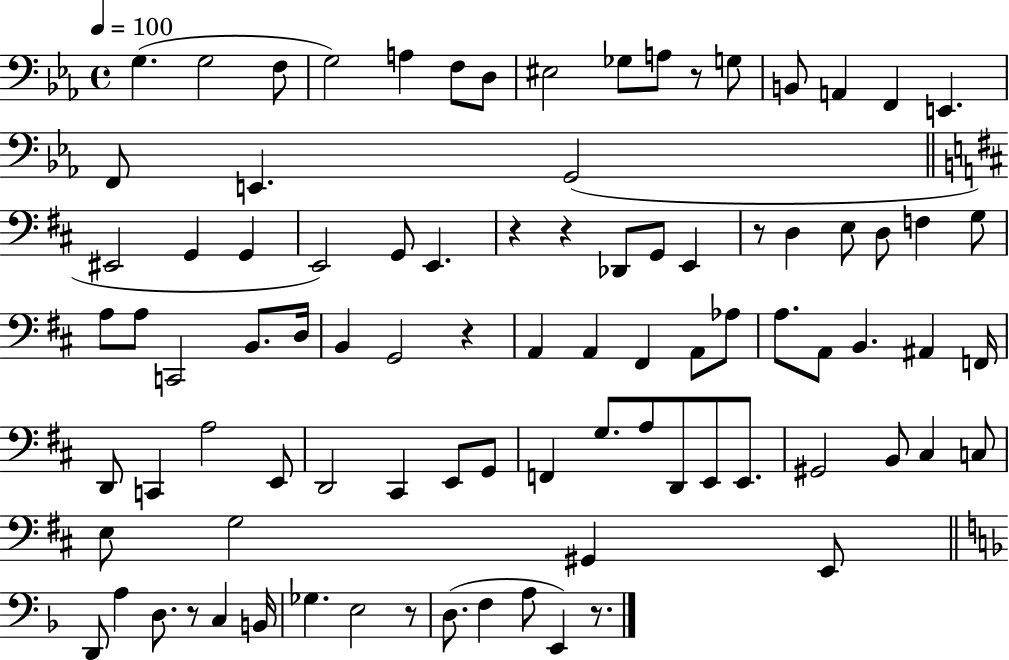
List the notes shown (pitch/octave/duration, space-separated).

G3/q. G3/h F3/e G3/h A3/q F3/e D3/e E#3/h Gb3/e A3/e R/e G3/e B2/e A2/q F2/q E2/q. F2/e E2/q. G2/h E#2/h G2/q G2/q E2/h G2/e E2/q. R/q R/q Db2/e G2/e E2/q R/e D3/q E3/e D3/e F3/q G3/e A3/e A3/e C2/h B2/e. D3/s B2/q G2/h R/q A2/q A2/q F#2/q A2/e Ab3/e A3/e. A2/e B2/q. A#2/q F2/s D2/e C2/q A3/h E2/e D2/h C#2/q E2/e G2/e F2/q G3/e. A3/e D2/e E2/e E2/e. G#2/h B2/e C#3/q C3/e E3/e G3/h G#2/q E2/e D2/e A3/q D3/e. R/e C3/q B2/s Gb3/q. E3/h R/e D3/e. F3/q A3/e E2/q R/e.